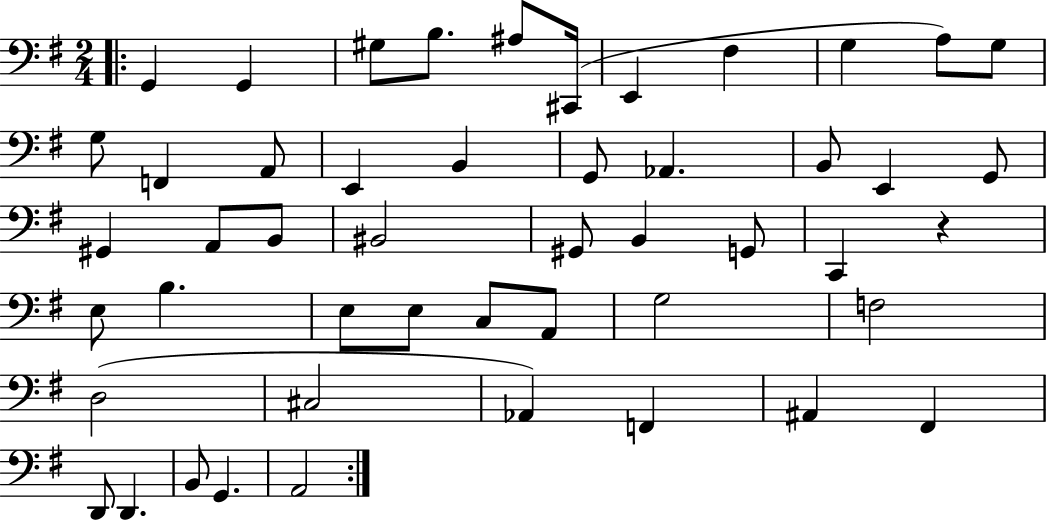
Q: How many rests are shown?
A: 1